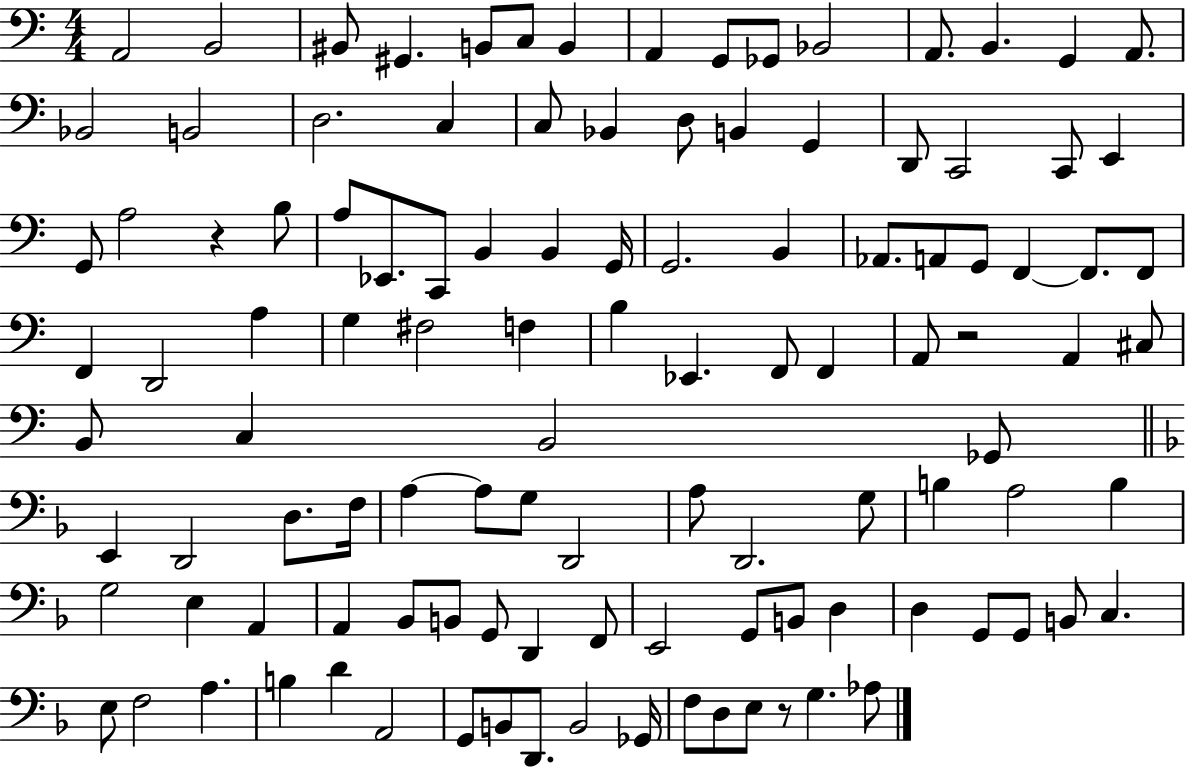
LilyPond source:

{
  \clef bass
  \numericTimeSignature
  \time 4/4
  \key c \major
  a,2 b,2 | bis,8 gis,4. b,8 c8 b,4 | a,4 g,8 ges,8 bes,2 | a,8. b,4. g,4 a,8. | \break bes,2 b,2 | d2. c4 | c8 bes,4 d8 b,4 g,4 | d,8 c,2 c,8 e,4 | \break g,8 a2 r4 b8 | a8 ees,8. c,8 b,4 b,4 g,16 | g,2. b,4 | aes,8. a,8 g,8 f,4~ f,8. f,8 | \break f,4 d,2 a4 | g4 fis2 f4 | b4 ees,4. f,8 f,4 | a,8 r2 a,4 cis8 | \break b,8 c4 b,2 ges,8 | \bar "||" \break \key f \major e,4 d,2 d8. f16 | a4~ a8 g8 d,2 | a8 d,2. g8 | b4 a2 b4 | \break g2 e4 a,4 | a,4 bes,8 b,8 g,8 d,4 f,8 | e,2 g,8 b,8 d4 | d4 g,8 g,8 b,8 c4. | \break e8 f2 a4. | b4 d'4 a,2 | g,8 b,8 d,8. b,2 ges,16 | f8 d8 e8 r8 g4. aes8 | \break \bar "|."
}